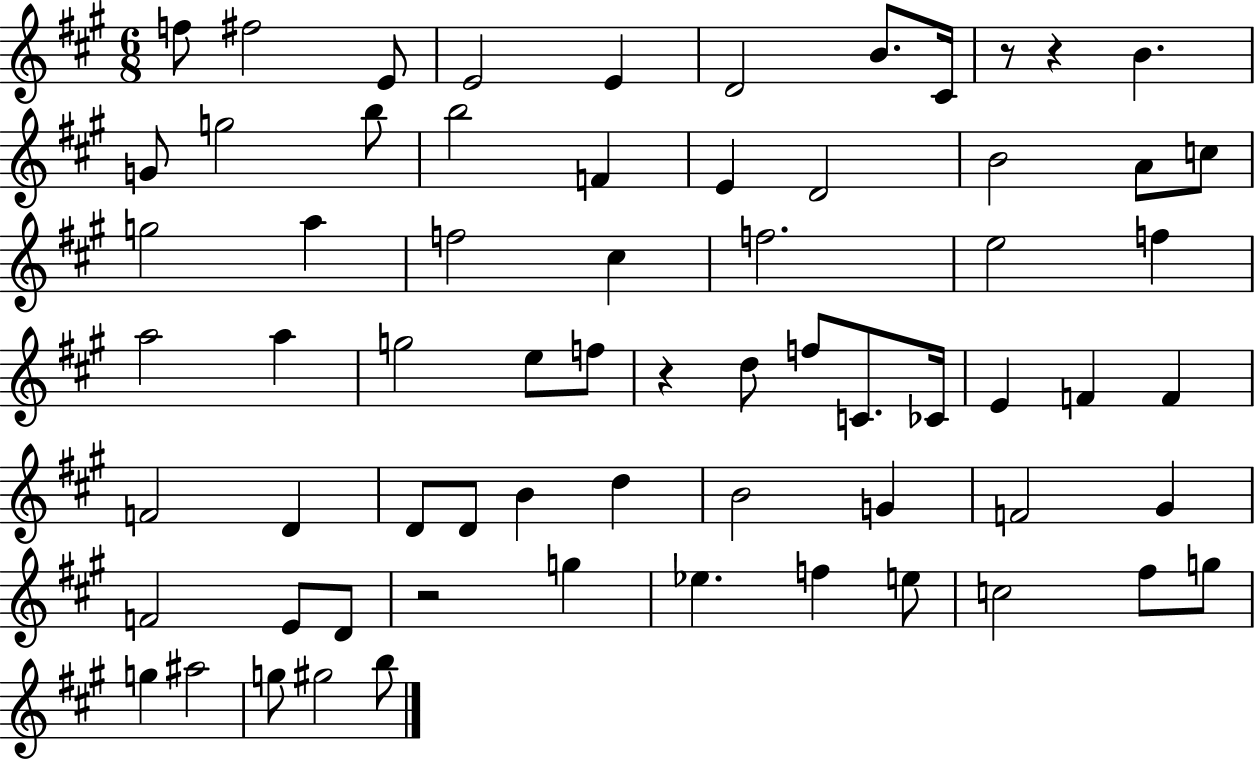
F5/e F#5/h E4/e E4/h E4/q D4/h B4/e. C#4/s R/e R/q B4/q. G4/e G5/h B5/e B5/h F4/q E4/q D4/h B4/h A4/e C5/e G5/h A5/q F5/h C#5/q F5/h. E5/h F5/q A5/h A5/q G5/h E5/e F5/e R/q D5/e F5/e C4/e. Cb4/s E4/q F4/q F4/q F4/h D4/q D4/e D4/e B4/q D5/q B4/h G4/q F4/h G#4/q F4/h E4/e D4/e R/h G5/q Eb5/q. F5/q E5/e C5/h F#5/e G5/e G5/q A#5/h G5/e G#5/h B5/e